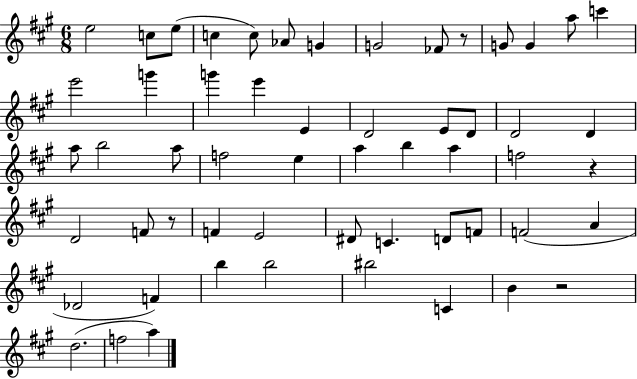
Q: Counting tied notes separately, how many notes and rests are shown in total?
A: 56